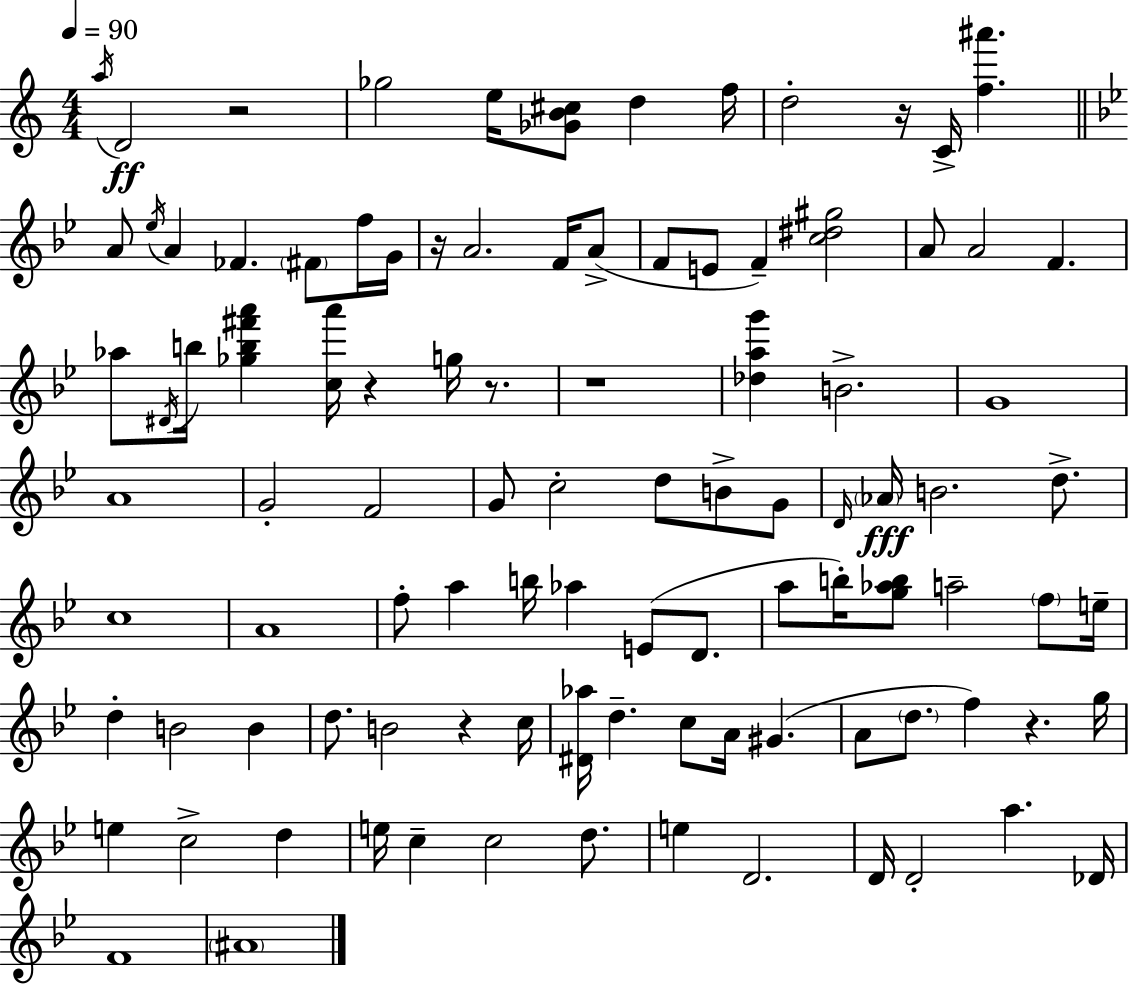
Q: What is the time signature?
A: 4/4